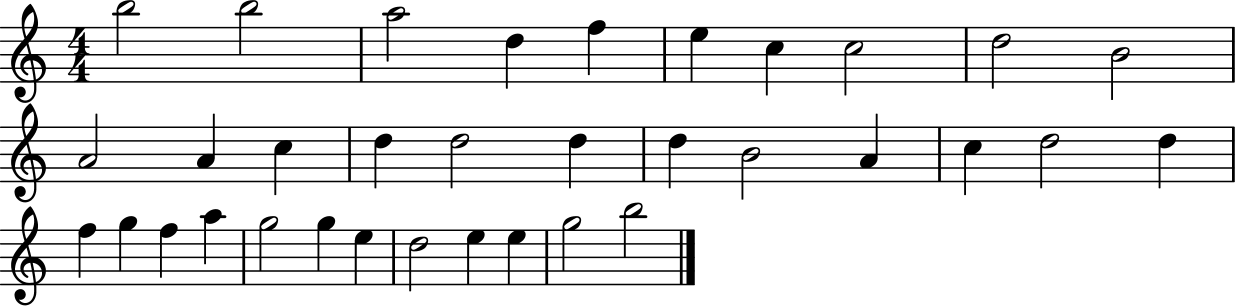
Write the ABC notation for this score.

X:1
T:
M:4/4
L:1/8
K:C
b4 b4 | a4 d2 f2 | e2 c2 c4 | d4 B4 |
A4 A2 c2 | d2 d4 d2 | d2 B4 A2 | c2 d4 d2 |
f2 g2 f2 a2 | g4 g2 e2 | d4 e2 e2 | g4 b4 |]